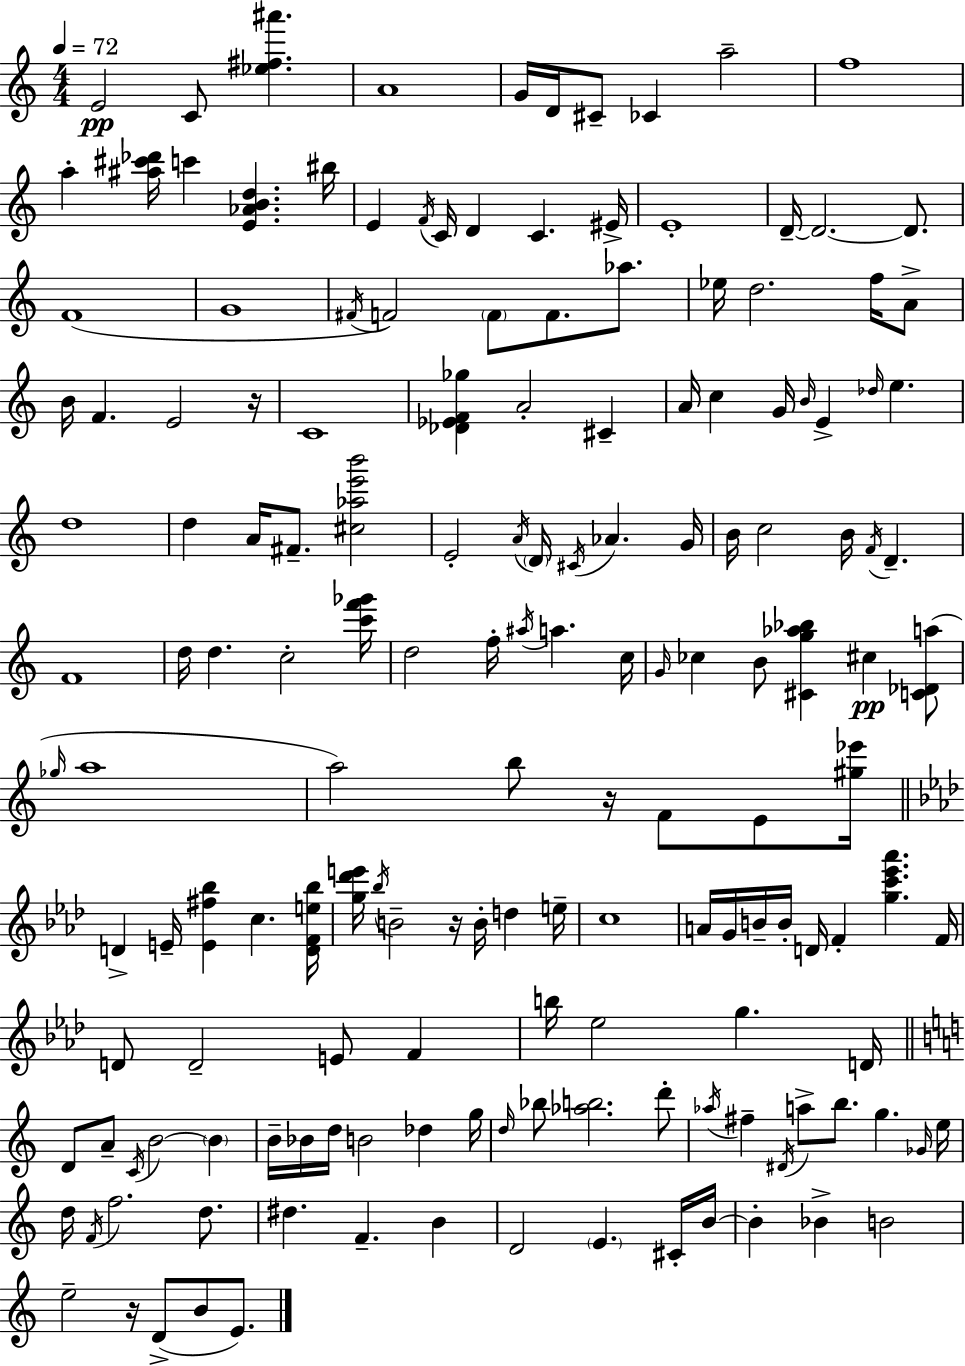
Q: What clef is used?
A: treble